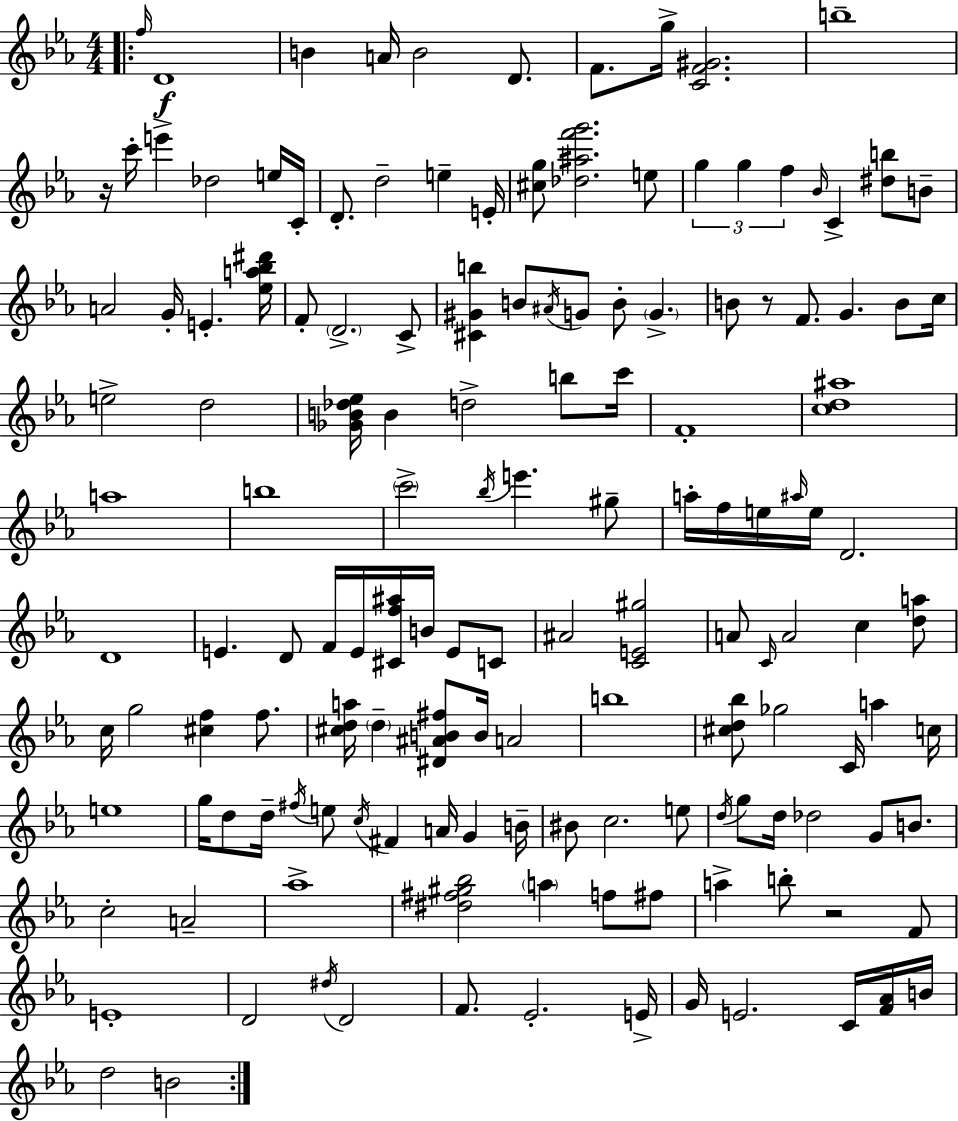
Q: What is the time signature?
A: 4/4